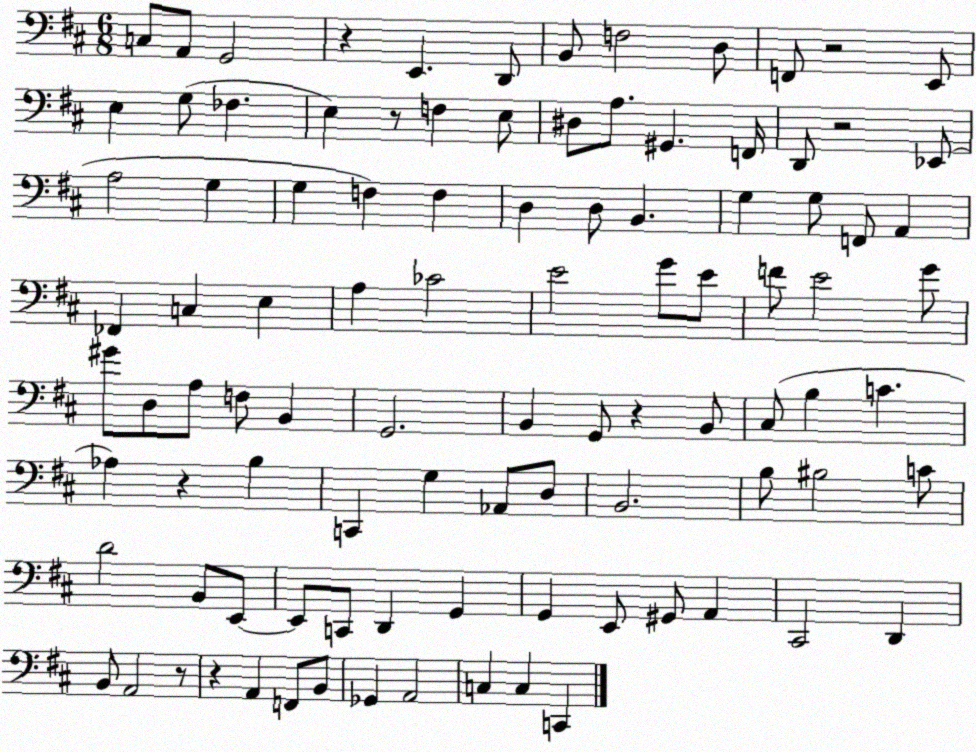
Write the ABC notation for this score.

X:1
T:
M:6/8
L:1/8
K:D clef=bass
=C, A,, G,,4 | z2 E,,3 D,, | B,, =F,4 D, | =F,, z4 E,, |
E,2 (G, _F,3 | E,2) z =F,2 E, | ^D, A,3/2 ^G,,3 =F,,/2 | D,, z4 (_E,, |
A,4 G,2 | G,2 =F,2) =F,2 | D,2 D, B,,3 | G,2 G, =F,, A,,2 |
_F,,2 =C,2 E,2 | A,2 _C4 | E4 G E | =F E4 G |
^G D, A, =F, B,,2 | G,,6 | B,,2 G,, z2 B,, | (C, B,2 =C3 |
_A,2) z2 B,2 | =C,,2 G,2 _A,, D, | B,,6 | B, ^B,4 =C |
D4 B,, E,,- | E,, =C,, D,,2 G,,2 | G,,2 E,, ^G,, A,,2 | C,,4 D,,2 |
B,, A,,4 z | z2 A,,2 =F,, B,, | _G,,2 A,,4 | =C,2 =C,2 =C,,2 |]